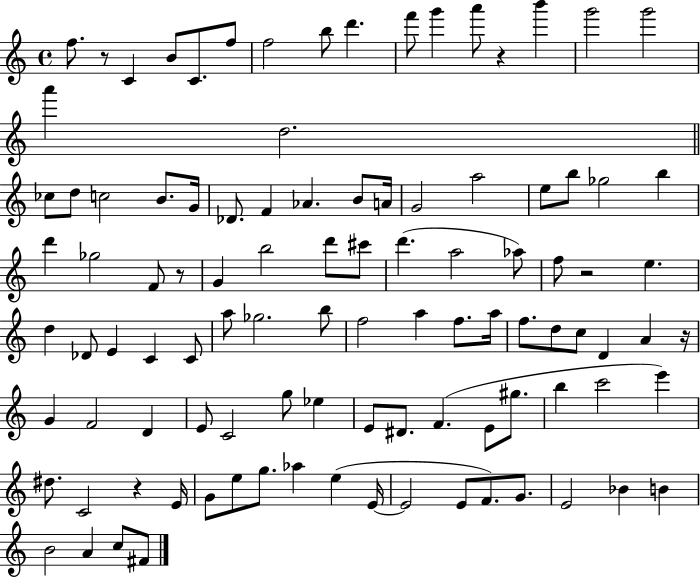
F5/e. R/e C4/q B4/e C4/e. F5/e F5/h B5/e D6/q. F6/e G6/q A6/e R/q B6/q G6/h G6/h A6/q D5/h. Cb5/e D5/e C5/h B4/e. G4/s Db4/e. F4/q Ab4/q. B4/e A4/s G4/h A5/h E5/e B5/e Gb5/h B5/q D6/q Gb5/h F4/e R/e G4/q B5/h D6/e C#6/e D6/q. A5/h Ab5/e F5/e R/h E5/q. D5/q Db4/e E4/q C4/q C4/e A5/e Gb5/h. B5/e F5/h A5/q F5/e. A5/s F5/e. D5/e C5/e D4/q A4/q R/s G4/q F4/h D4/q E4/e C4/h G5/e Eb5/q E4/e D#4/e. F4/q. E4/e G#5/e. B5/q C6/h E6/q D#5/e. C4/h R/q E4/s G4/e E5/e G5/e. Ab5/q E5/q E4/s E4/h E4/e F4/e. G4/e. E4/h Bb4/q B4/q B4/h A4/q C5/e F#4/e